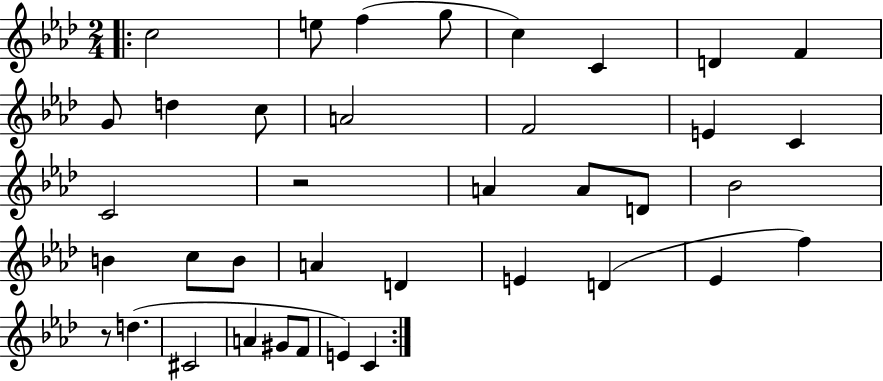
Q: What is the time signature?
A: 2/4